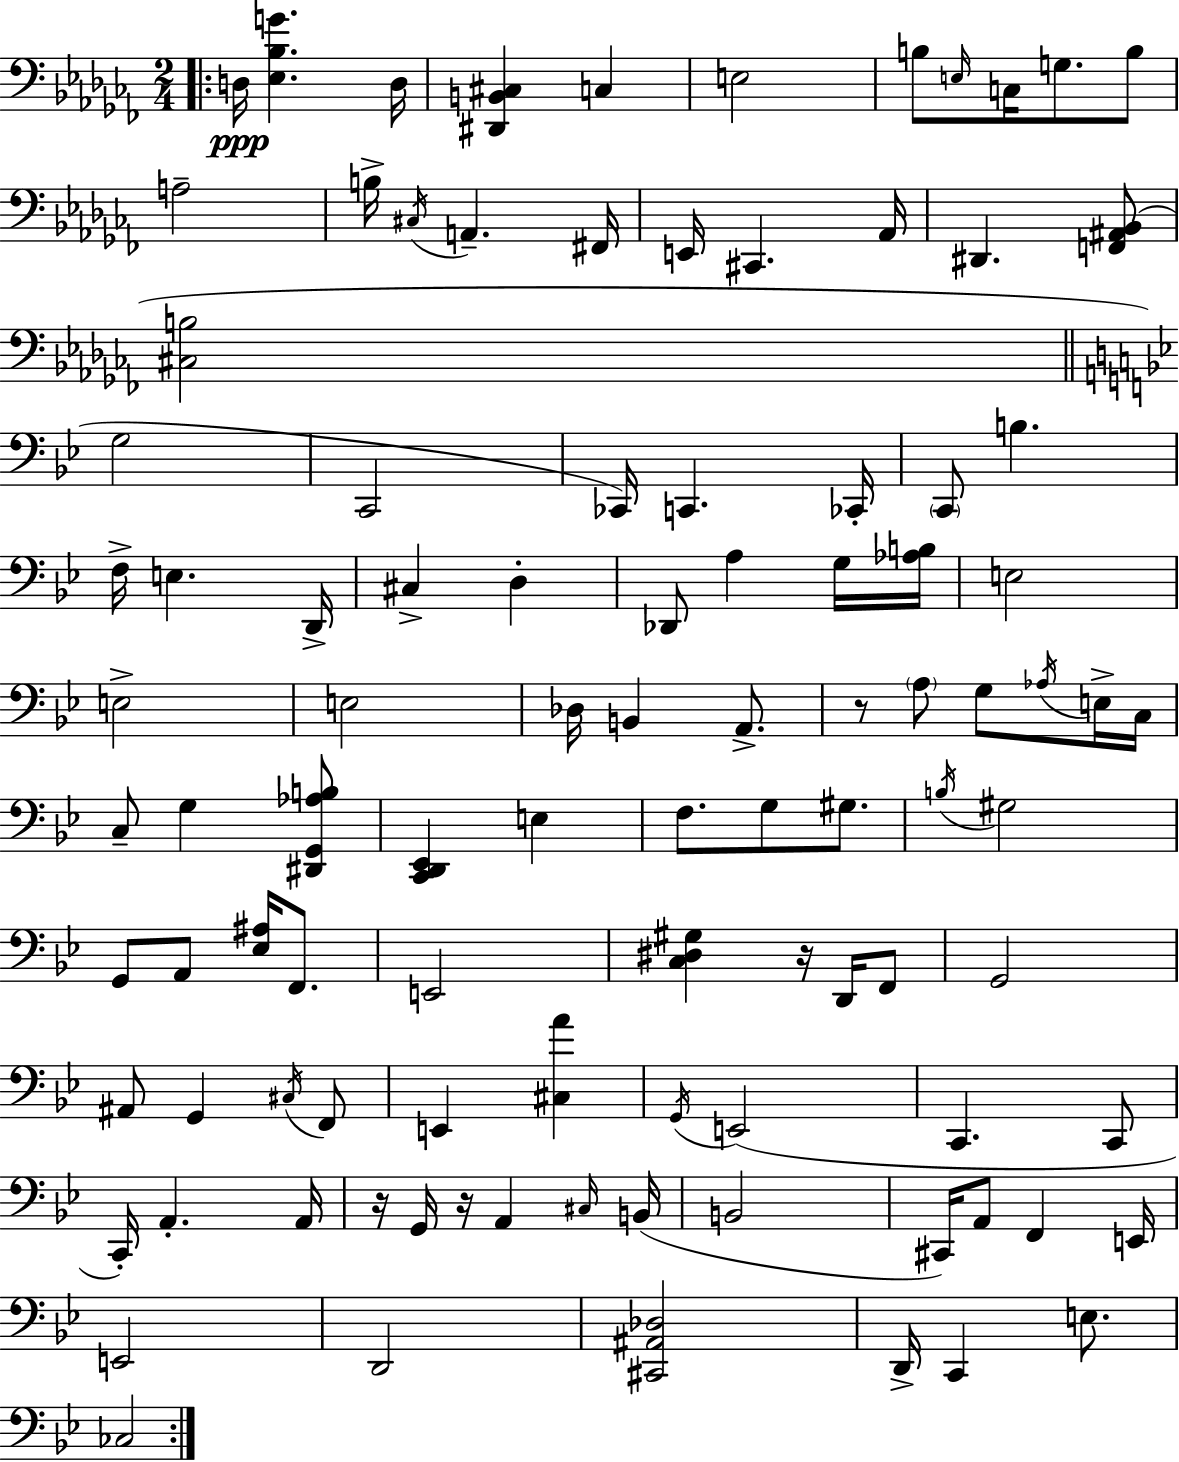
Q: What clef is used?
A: bass